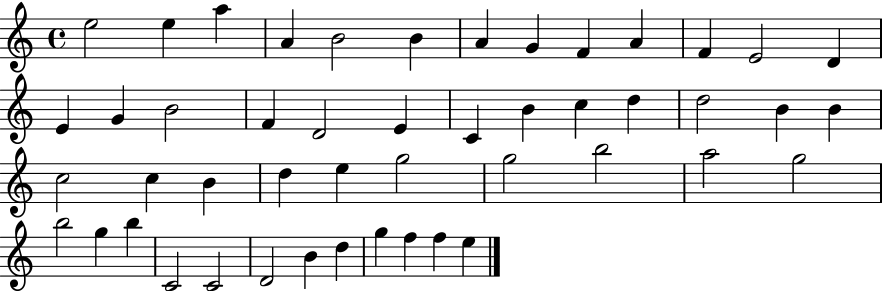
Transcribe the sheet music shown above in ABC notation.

X:1
T:
M:C
L:1/8
K:C
e4 e2 a2 | A2 B4 B2 | A2 G2 F2 A2 | F2 E4 D2 |
E2 G2 B4 | F2 D4 E2 | C2 B2 c2 d2 | d4 B2 B2 |
c4 c2 B2 | d2 e2 g4 | g4 b4 | a4 g4 |
b4 g2 b2 | C4 C4 | D4 B2 d2 | g2 f2 f2 e2 |]